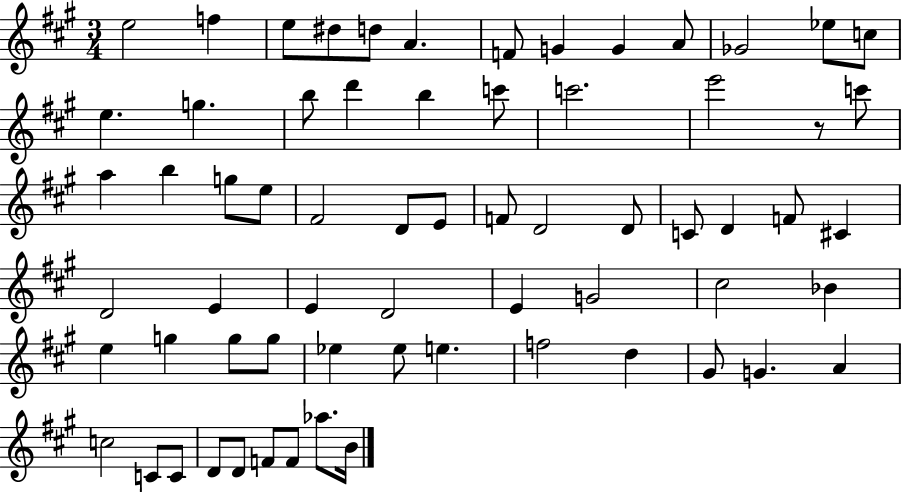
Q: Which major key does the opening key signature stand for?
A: A major